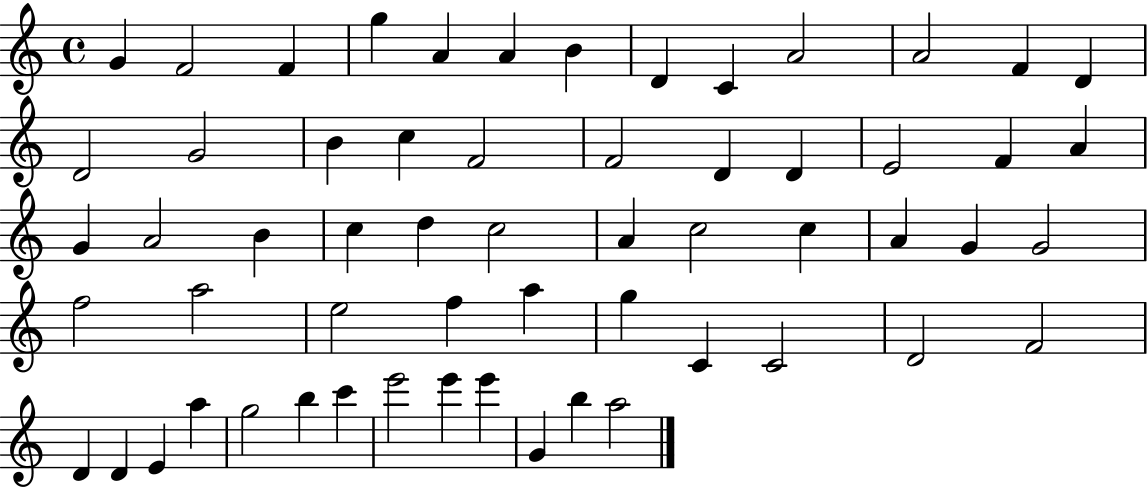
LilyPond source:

{
  \clef treble
  \time 4/4
  \defaultTimeSignature
  \key c \major
  g'4 f'2 f'4 | g''4 a'4 a'4 b'4 | d'4 c'4 a'2 | a'2 f'4 d'4 | \break d'2 g'2 | b'4 c''4 f'2 | f'2 d'4 d'4 | e'2 f'4 a'4 | \break g'4 a'2 b'4 | c''4 d''4 c''2 | a'4 c''2 c''4 | a'4 g'4 g'2 | \break f''2 a''2 | e''2 f''4 a''4 | g''4 c'4 c'2 | d'2 f'2 | \break d'4 d'4 e'4 a''4 | g''2 b''4 c'''4 | e'''2 e'''4 e'''4 | g'4 b''4 a''2 | \break \bar "|."
}